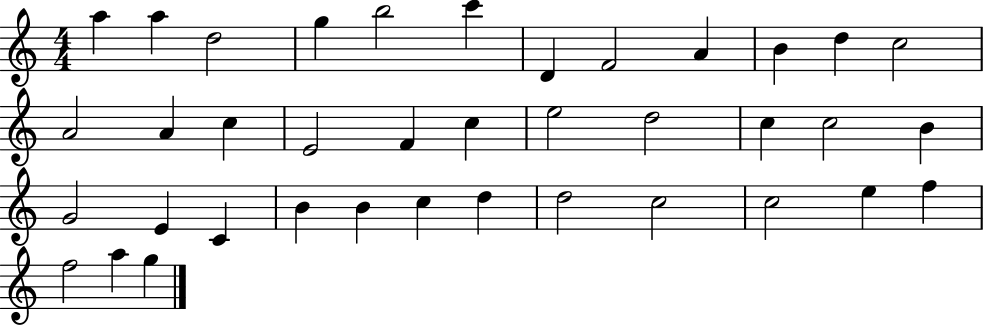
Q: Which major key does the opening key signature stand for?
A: C major